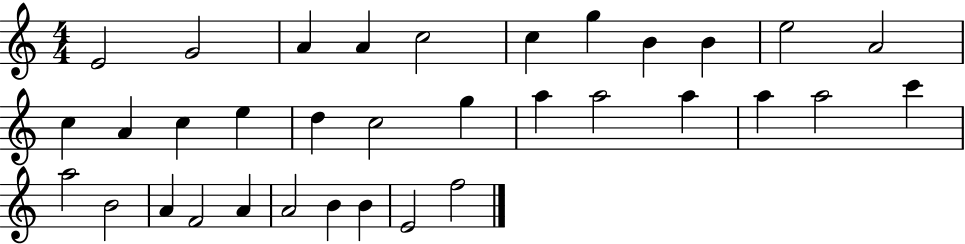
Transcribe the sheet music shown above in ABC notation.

X:1
T:
M:4/4
L:1/8
K:C
E4 G4 | A2 A2 c4 | c2 g2 B2 B2 | e4 A4 |
c2 A2 c2 e2 | d2 c4 g2 | a2 a4 a2 | a2 a4 c'2 |
a4 B4 | A2 F4 A2 | A4 B2 B2 | E4 f4 |]